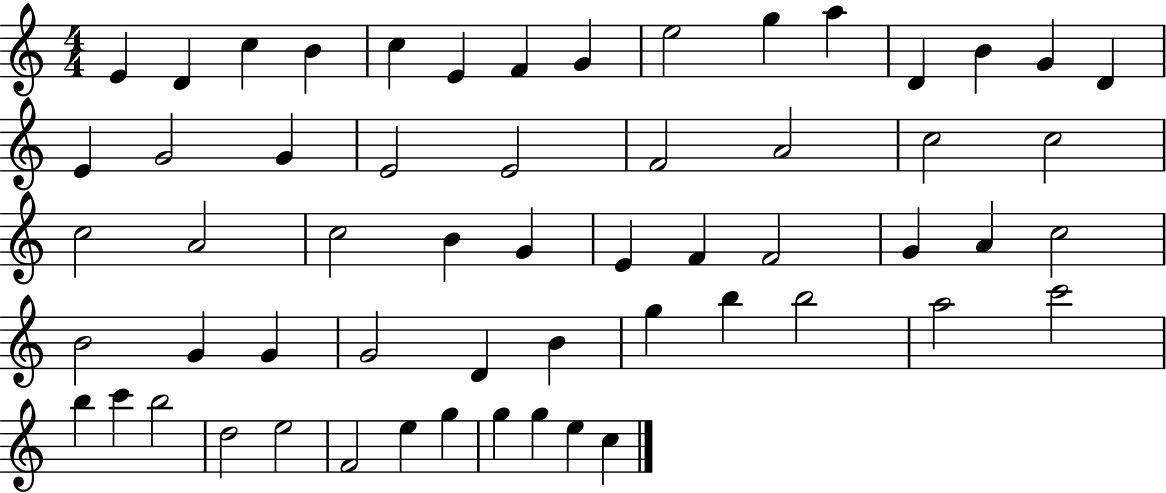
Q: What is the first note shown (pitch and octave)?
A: E4